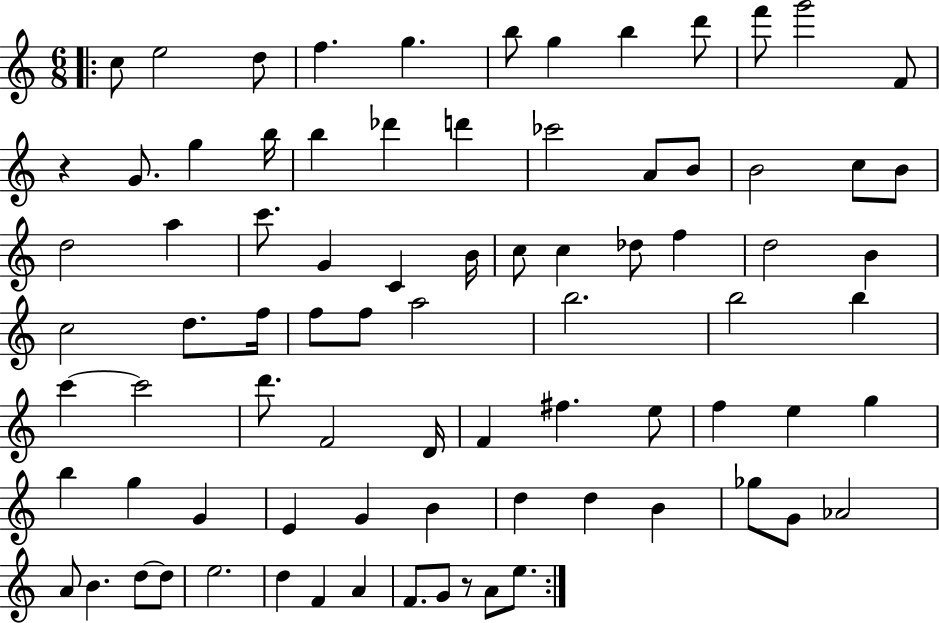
{
  \clef treble
  \numericTimeSignature
  \time 6/8
  \key c \major
  \repeat volta 2 { \bar ".|:" c''8 e''2 d''8 | f''4. g''4. | b''8 g''4 b''4 d'''8 | f'''8 g'''2 f'8 | \break r4 g'8. g''4 b''16 | b''4 des'''4 d'''4 | ces'''2 a'8 b'8 | b'2 c''8 b'8 | \break d''2 a''4 | c'''8. g'4 c'4 b'16 | c''8 c''4 des''8 f''4 | d''2 b'4 | \break c''2 d''8. f''16 | f''8 f''8 a''2 | b''2. | b''2 b''4 | \break c'''4~ c'''2 | d'''8. f'2 d'16 | f'4 fis''4. e''8 | f''4 e''4 g''4 | \break b''4 g''4 g'4 | e'4 g'4 b'4 | d''4 d''4 b'4 | ges''8 g'8 aes'2 | \break a'8 b'4. d''8~ d''8 | e''2. | d''4 f'4 a'4 | f'8. g'8 r8 a'8 e''8. | \break }
}